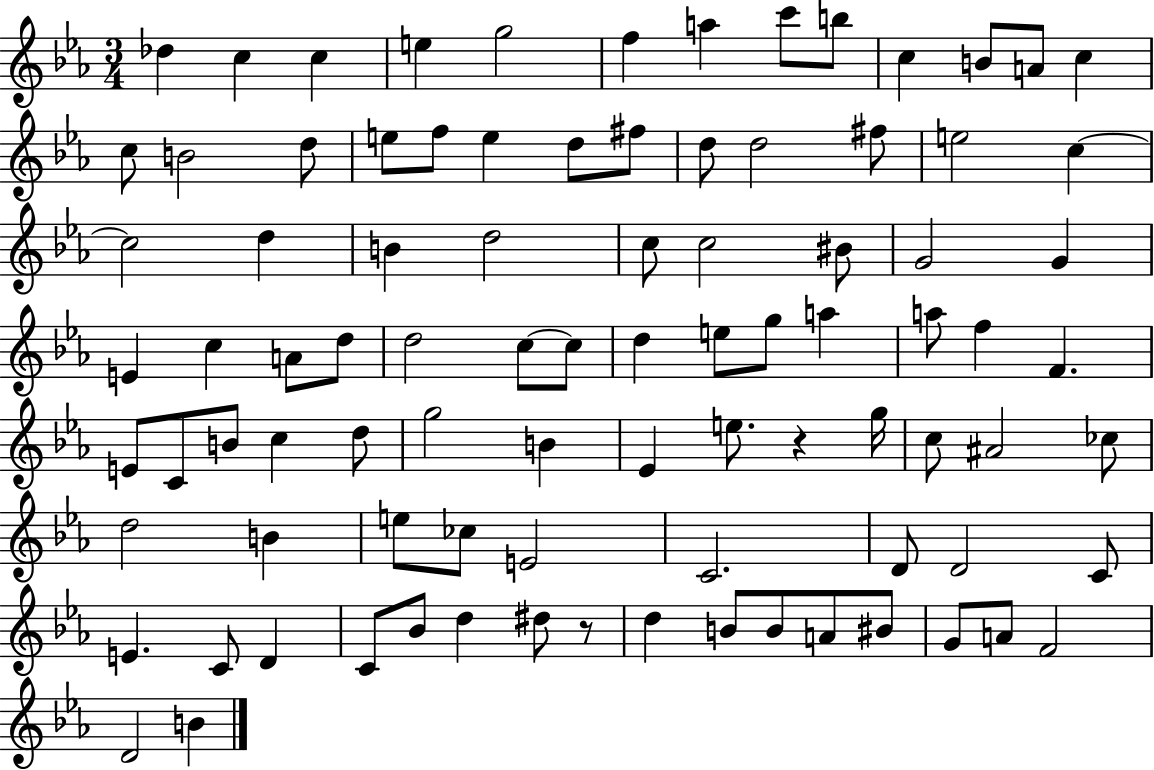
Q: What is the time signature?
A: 3/4